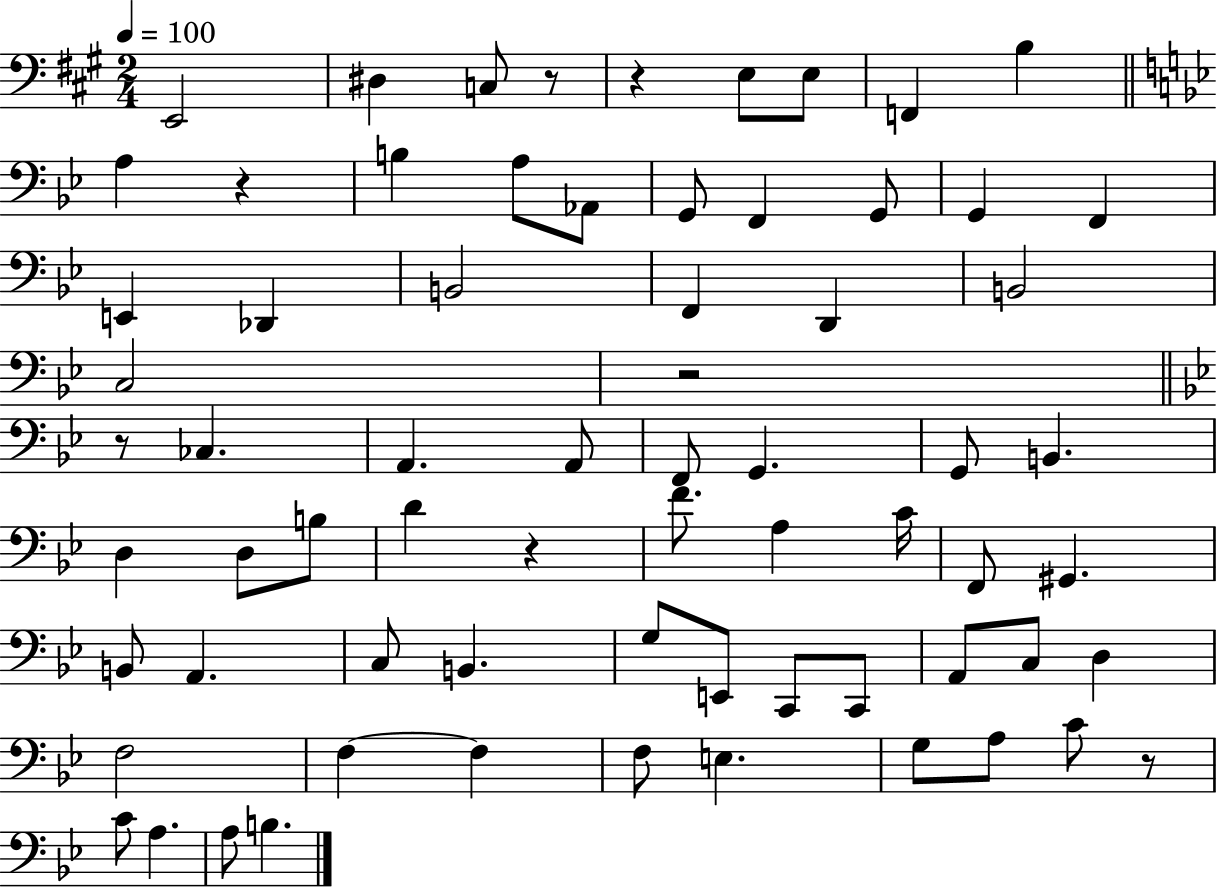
{
  \clef bass
  \numericTimeSignature
  \time 2/4
  \key a \major
  \tempo 4 = 100
  e,2 | dis4 c8 r8 | r4 e8 e8 | f,4 b4 | \break \bar "||" \break \key g \minor a4 r4 | b4 a8 aes,8 | g,8 f,4 g,8 | g,4 f,4 | \break e,4 des,4 | b,2 | f,4 d,4 | b,2 | \break c2 | r2 | \bar "||" \break \key bes \major r8 ces4. | a,4. a,8 | f,8 g,4. | g,8 b,4. | \break d4 d8 b8 | d'4 r4 | f'8. a4 c'16 | f,8 gis,4. | \break b,8 a,4. | c8 b,4. | g8 e,8 c,8 c,8 | a,8 c8 d4 | \break f2 | f4~ f4 | f8 e4. | g8 a8 c'8 r8 | \break c'8 a4. | a8 b4. | \bar "|."
}